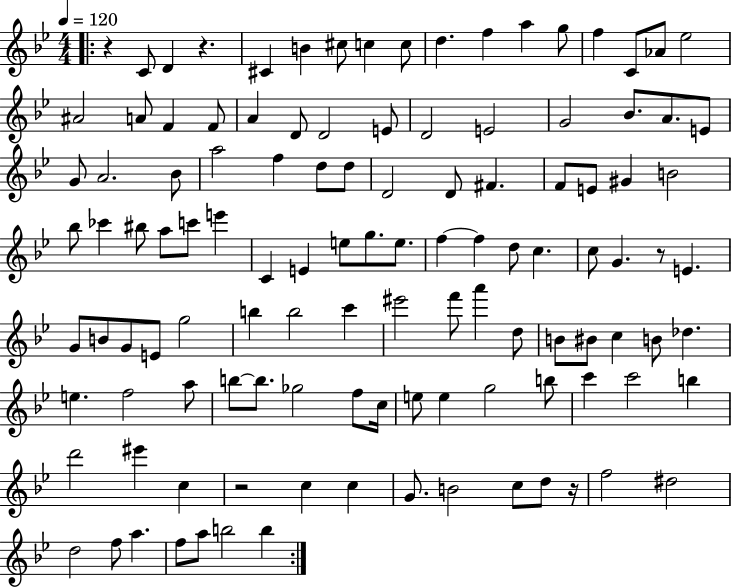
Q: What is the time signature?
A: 4/4